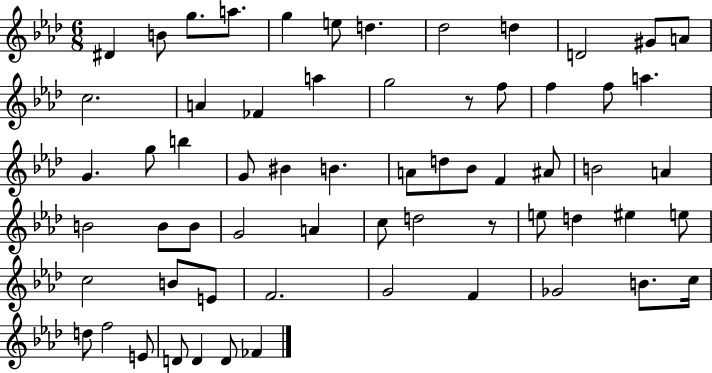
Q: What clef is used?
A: treble